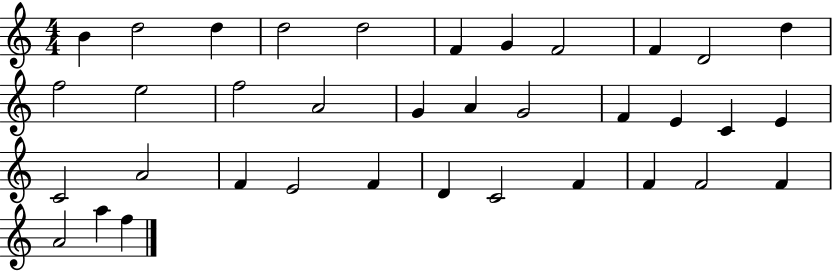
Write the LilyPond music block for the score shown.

{
  \clef treble
  \numericTimeSignature
  \time 4/4
  \key c \major
  b'4 d''2 d''4 | d''2 d''2 | f'4 g'4 f'2 | f'4 d'2 d''4 | \break f''2 e''2 | f''2 a'2 | g'4 a'4 g'2 | f'4 e'4 c'4 e'4 | \break c'2 a'2 | f'4 e'2 f'4 | d'4 c'2 f'4 | f'4 f'2 f'4 | \break a'2 a''4 f''4 | \bar "|."
}